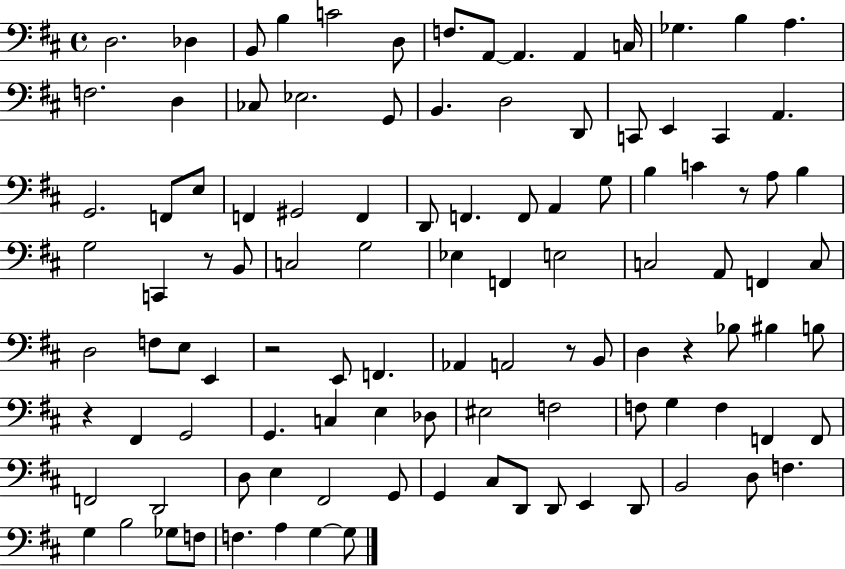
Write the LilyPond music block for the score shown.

{
  \clef bass
  \time 4/4
  \defaultTimeSignature
  \key d \major
  d2. des4 | b,8 b4 c'2 d8 | f8. a,8~ a,4. a,4 c16 | ges4. b4 a4. | \break f2. d4 | ces8 ees2. g,8 | b,4. d2 d,8 | c,8 e,4 c,4 a,4. | \break g,2. f,8 e8 | f,4 gis,2 f,4 | d,8 f,4. f,8 a,4 g8 | b4 c'4 r8 a8 b4 | \break g2 c,4 r8 b,8 | c2 g2 | ees4 f,4 e2 | c2 a,8 f,4 c8 | \break d2 f8 e8 e,4 | r2 e,8 f,4. | aes,4 a,2 r8 b,8 | d4 r4 bes8 bis4 b8 | \break r4 fis,4 g,2 | g,4. c4 e4 des8 | eis2 f2 | f8 g4 f4 f,4 f,8 | \break f,2 d,2 | d8 e4 fis,2 g,8 | g,4 cis8 d,8 d,8 e,4 d,8 | b,2 d8 f4. | \break g4 b2 ges8 f8 | f4. a4 g4~ g8 | \bar "|."
}